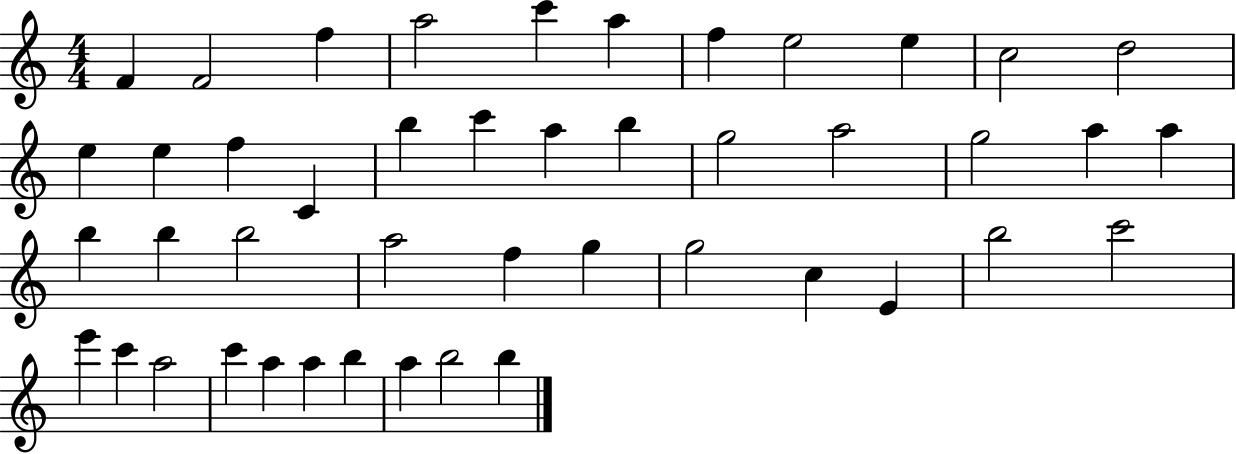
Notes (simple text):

F4/q F4/h F5/q A5/h C6/q A5/q F5/q E5/h E5/q C5/h D5/h E5/q E5/q F5/q C4/q B5/q C6/q A5/q B5/q G5/h A5/h G5/h A5/q A5/q B5/q B5/q B5/h A5/h F5/q G5/q G5/h C5/q E4/q B5/h C6/h E6/q C6/q A5/h C6/q A5/q A5/q B5/q A5/q B5/h B5/q